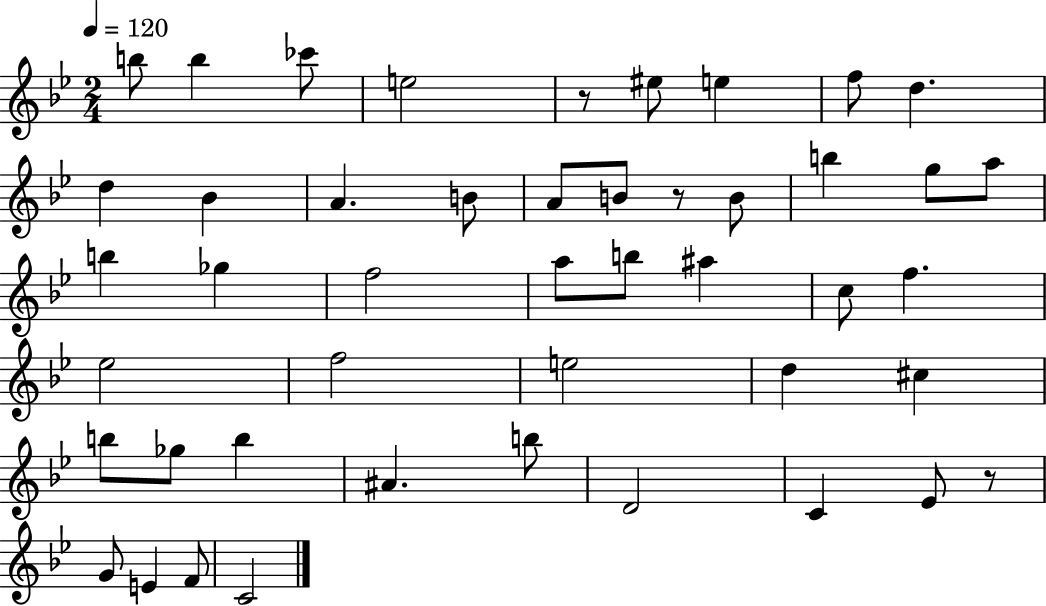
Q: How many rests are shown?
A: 3